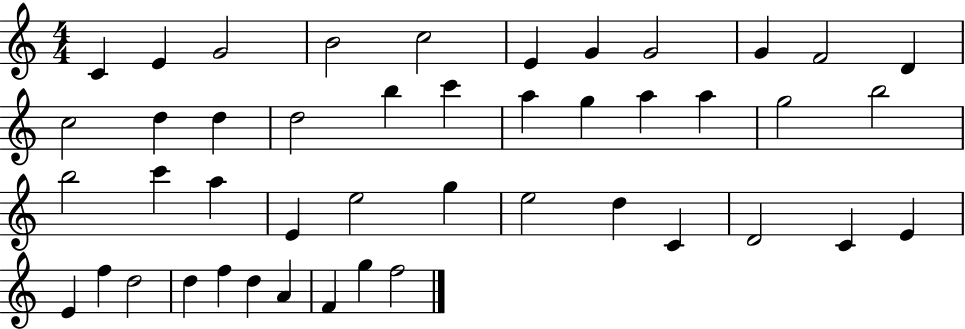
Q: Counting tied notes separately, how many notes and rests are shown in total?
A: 45